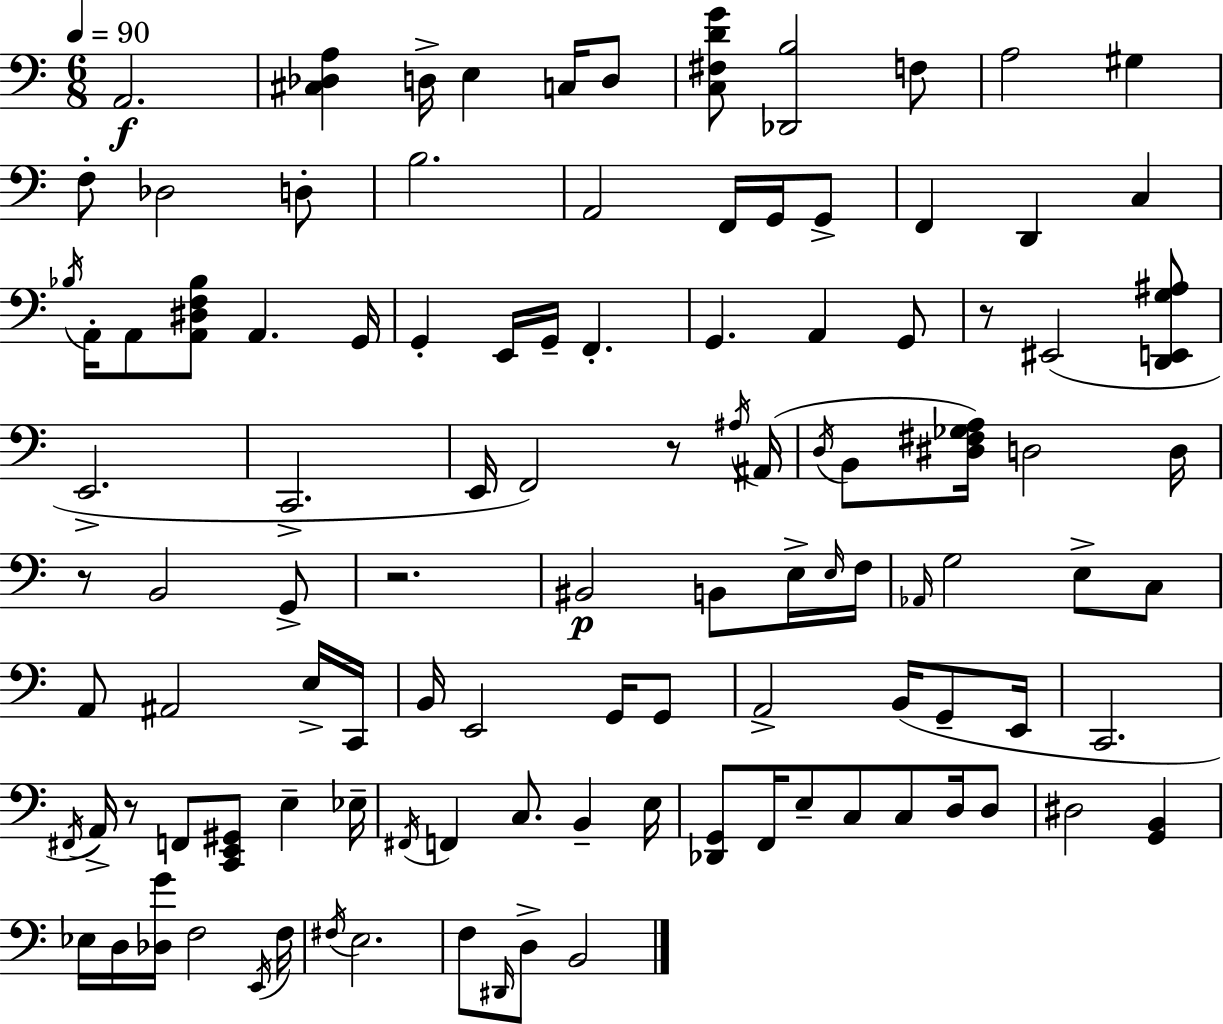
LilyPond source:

{
  \clef bass
  \numericTimeSignature
  \time 6/8
  \key c \major
  \tempo 4 = 90
  a,2.\f | <cis des a>4 d16-> e4 c16 d8 | <c fis d' g'>8 <des, b>2 f8 | a2 gis4 | \break f8-. des2 d8-. | b2. | a,2 f,16 g,16 g,8-> | f,4 d,4 c4 | \break \acciaccatura { bes16 } a,16-. a,8 <a, dis f bes>8 a,4. g,16 | g,4-. e,16 g,16-- f,4.-. | g,4. a,4 g,8 | r8 eis,2( <d, e, g ais>8 | \break e,2.-> | c,2.-> | e,16 f,2) r8 \acciaccatura { ais16 } ais,16( | \acciaccatura { d16 } b,8 <dis fis ges a>16) d2 d16 | \break r8 b,2 g,8-> | r2. | bis,2\p b,8 e16-> \grace { e16 } f16 | \grace { aes,16 } g2 e8-> c8 | \break a,8 ais,2 e16-> c,16 | b,16 e,2 g,16 g,8 | a,2-> b,16( g,8-- e,16 | c,2. | \break \acciaccatura { fis,16 }) a,16-> r8 f,8 <c, e, gis,>8 e4-- ees16-- | \acciaccatura { fis,16 } f,4 c8. b,4-- e16 | <des, g,>8 f,16 e8-- c8 c8 d16 d8 | dis2 <g, b,>4 | \break ees16 d16 <des g'>16 f2 \acciaccatura { e,16 } f16 | \acciaccatura { fis16 } e2. | f8 \grace { dis,16 } d8-> b,2 | \bar "|."
}